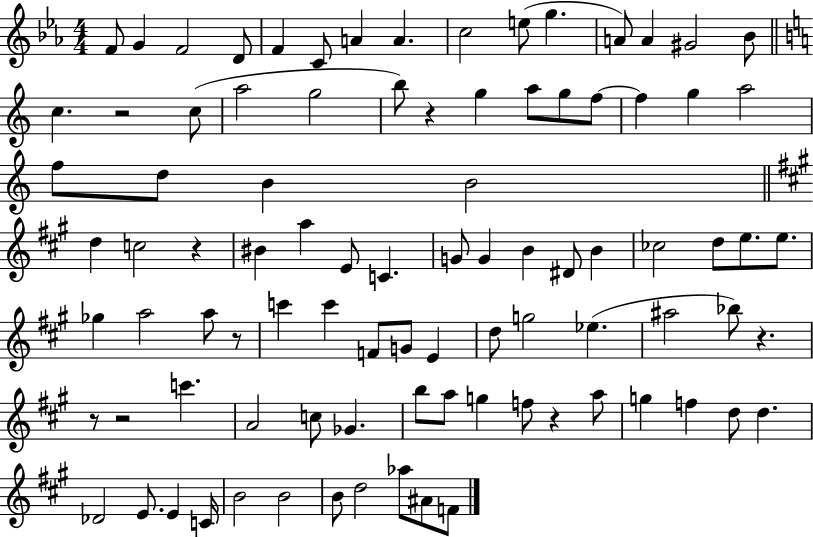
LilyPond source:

{
  \clef treble
  \numericTimeSignature
  \time 4/4
  \key ees \major
  f'8 g'4 f'2 d'8 | f'4 c'8 a'4 a'4. | c''2 e''8( g''4. | a'8) a'4 gis'2 bes'8 | \break \bar "||" \break \key a \minor c''4. r2 c''8( | a''2 g''2 | b''8) r4 g''4 a''8 g''8 f''8~ | f''4 g''4 a''2 | \break f''8 d''8 b'4 b'2 | \bar "||" \break \key a \major d''4 c''2 r4 | bis'4 a''4 e'8 c'4. | g'8 g'4 b'4 dis'8 b'4 | ces''2 d''8 e''8. e''8. | \break ges''4 a''2 a''8 r8 | c'''4 c'''4 f'8 g'8 e'4 | d''8 g''2 ees''4.( | ais''2 bes''8) r4. | \break r8 r2 c'''4. | a'2 c''8 ges'4. | b''8 a''8 g''4 f''8 r4 a''8 | g''4 f''4 d''8 d''4. | \break des'2 e'8. e'4 c'16 | b'2 b'2 | b'8 d''2 aes''8 ais'8 f'8 | \bar "|."
}